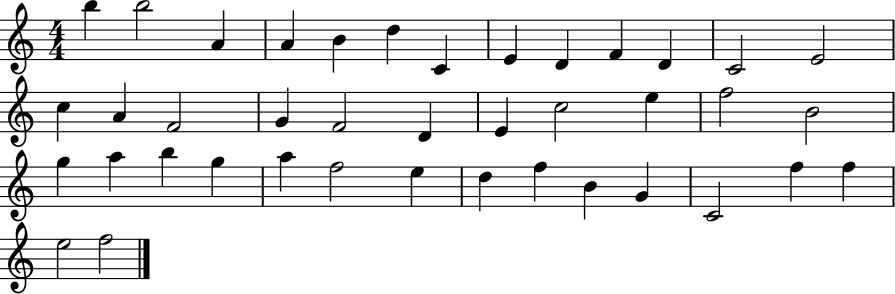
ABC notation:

X:1
T:
M:4/4
L:1/8
K:C
b2 b4 A2 | A2 B2 d2 C2 | E2 D2 F2 D2 | C4 E4 |
c2 A2 F4 | G2 F4 D2 | E2 c4 e2 | f4 B4 |
g2 a2 b2 g2 | a2 f4 e2 | d2 f2 B2 G2 | C4 f2 f2 |
e4 f4 |]